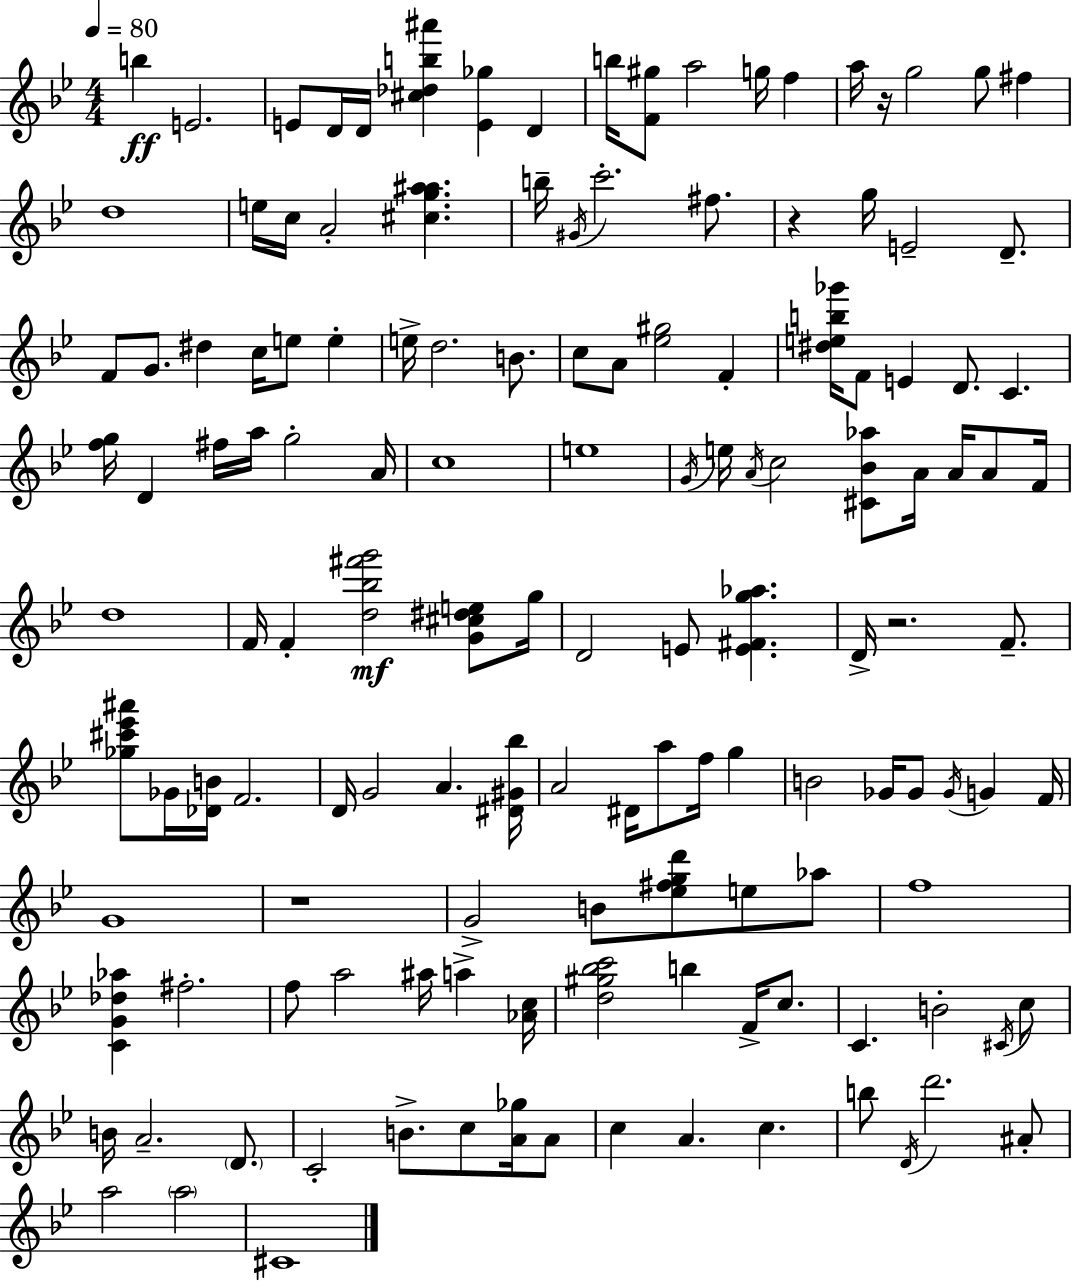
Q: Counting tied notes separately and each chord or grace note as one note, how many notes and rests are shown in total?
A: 138